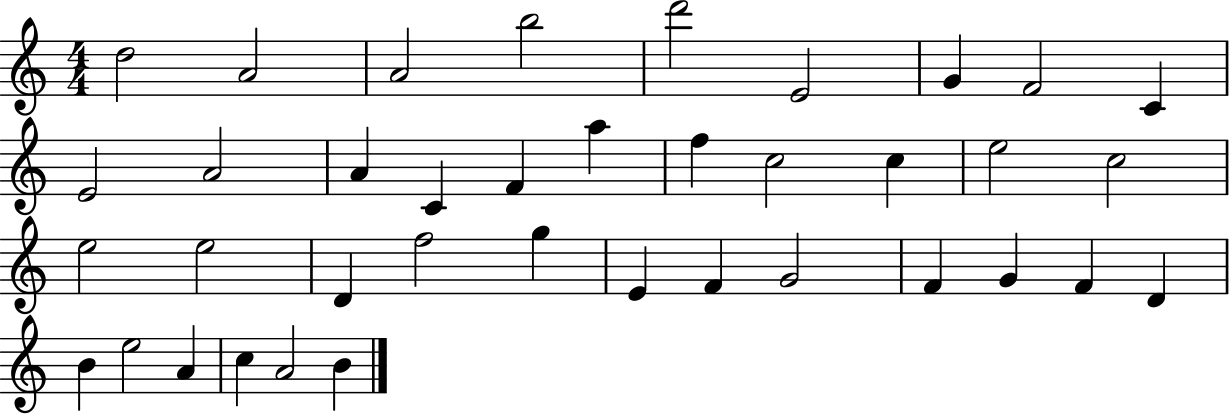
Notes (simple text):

D5/h A4/h A4/h B5/h D6/h E4/h G4/q F4/h C4/q E4/h A4/h A4/q C4/q F4/q A5/q F5/q C5/h C5/q E5/h C5/h E5/h E5/h D4/q F5/h G5/q E4/q F4/q G4/h F4/q G4/q F4/q D4/q B4/q E5/h A4/q C5/q A4/h B4/q